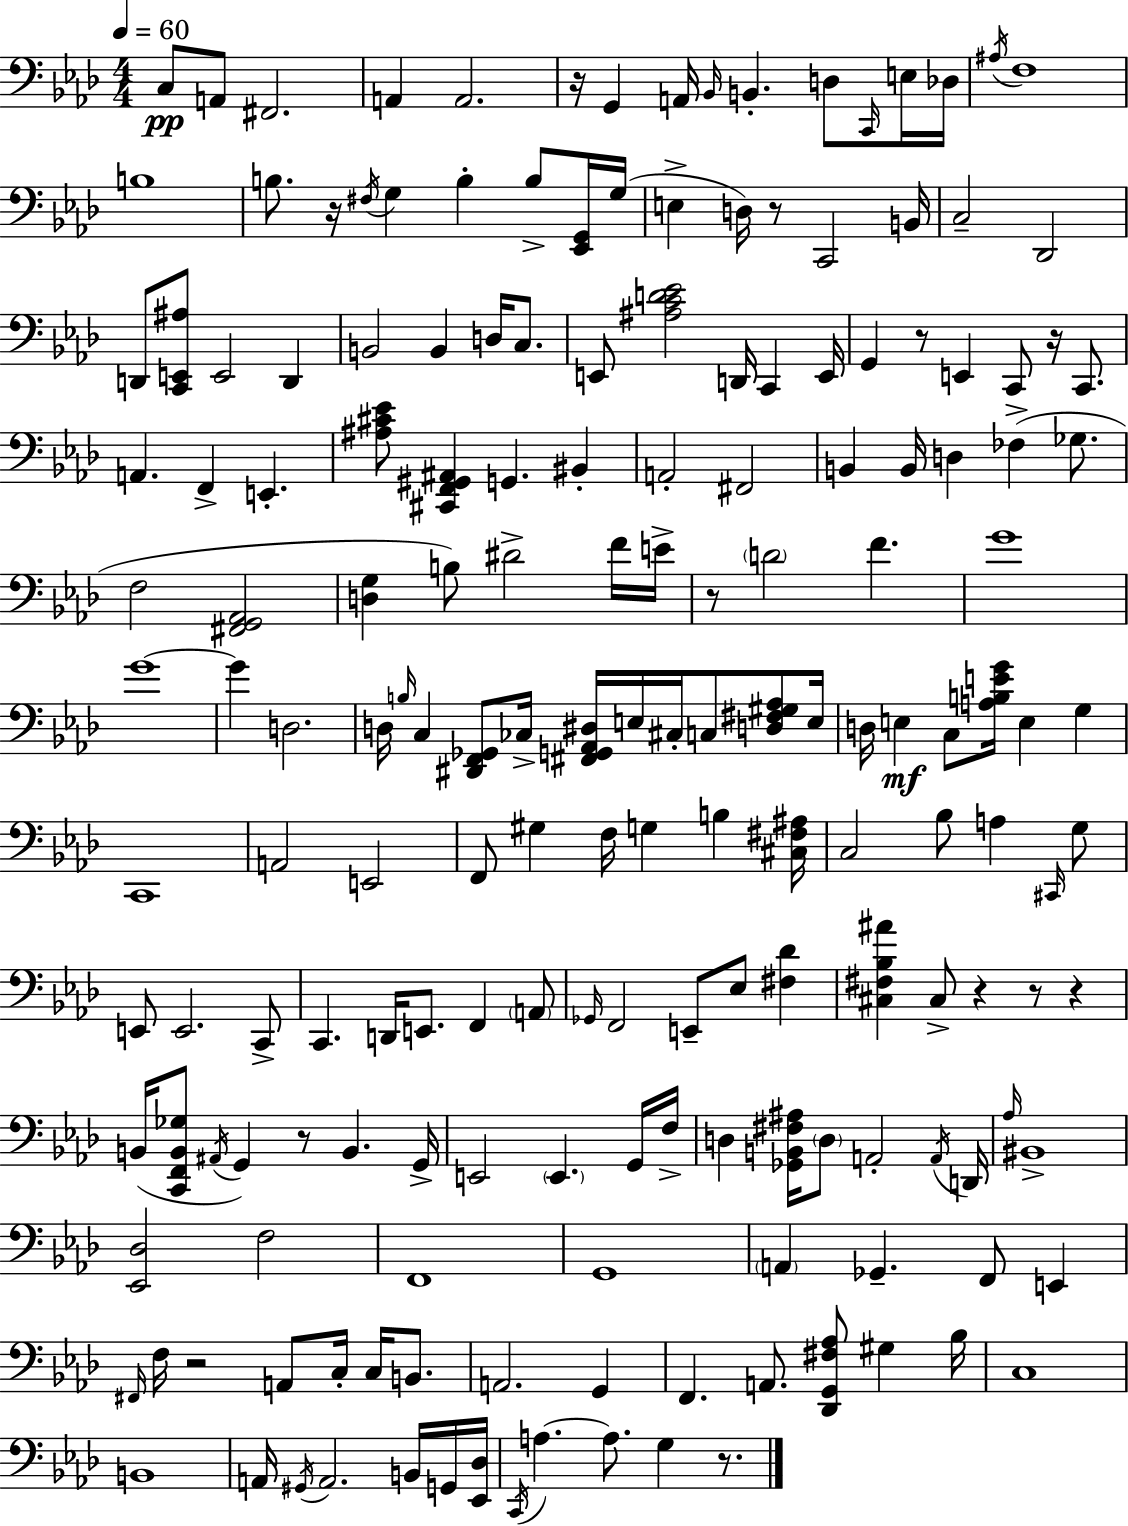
{
  \clef bass
  \numericTimeSignature
  \time 4/4
  \key f \minor
  \tempo 4 = 60
  c8\pp a,8 fis,2. | a,4 a,2. | r16 g,4 a,16 \grace { bes,16 } b,4.-. d8 \grace { c,16 } e16 des16 | \acciaccatura { ais16 } f1 | \break b1 | b8. r16 \acciaccatura { fis16 } g4 b4-. b8-> <ees, g,>16 g16( | e4-> d16) r8 c,2 b,16 | c2-- des,2 | \break d,8 <c, e, ais>8 e,2 d,4 | b,2 b,4 d16 c8. | e,8 <ais c' d' ees'>2 d,16 c,4 e,16 | g,4 r8 e,4 c,8 r16 c,8. | \break a,4. f,4-> e,4.-. | <ais cis' ees'>8 <cis, f, gis, ais,>4 g,4. bis,4-. | a,2-. fis,2 | b,4 b,16 d4 fes4->( ges8. | \break f2 <fis, g, aes,>2 | <d g>4 b8) dis'2-> f'16 e'16-> | r8 \parenthesize d'2 f'4. | g'1 | \break g'1~ | g'4 d2. | d16 \grace { b16 } c4 <dis, f, ges,>8 ces16-> <fis, g, aes, dis>16 e16 cis16-. c8 <d fis gis aes>8 e16 | d16 e4\mf c8 <a b e' g'>16 e4 g4 | \break c,1 | a,2 e,2 | f,8 gis4 f16 g4 b4 <cis fis ais>16 | c2 bes8 a4 \grace { cis,16 } g8 | \break e,8 e,2. c,8-> | c,4. d,16 e,8. f,4 \parenthesize a,8 | \grace { ges,16 } f,2 e,8-- ees8 <fis des'>4 | <cis fis bes ais'>4 cis8-> r4 r8 r4 | \break b,16( <c, f, b, ges>8 \acciaccatura { ais,16 } g,4) r8 b,4. g,16-> | e,2 \parenthesize e,4. g,16 f16-> | d4 <ges, b, fis ais>16 \parenthesize d8 a,2-. \acciaccatura { a,16 } d,16 | \grace { aes16 } bis,1-> | \break <ees, des>2 f2 | f,1 | g,1 | \parenthesize a,4 ges,4.-- f,8 e,4 | \break \grace { fis,16 } f16 r2 a,8 c16-. c16 b,8. | a,2. g,4 | f,4. a,8. <des, g, fis aes>8 gis4 bes16 | c1 | \break b,1 | a,16 \acciaccatura { gis,16 } a,2. b,16 g,16 <ees, des>16 | \acciaccatura { c,16 } a4.~ a8. g4 r8. | \bar "|."
}